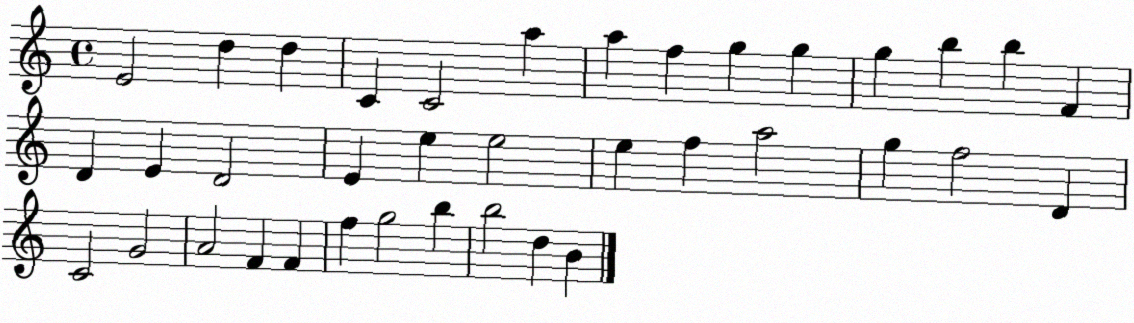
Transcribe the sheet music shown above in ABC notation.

X:1
T:
M:C
L:1/8
K:C
E4 d2 d2 | C2 C4 a2 | a2 f2 g2 g2 | g2 b2 b2 F2 |
D2 E2 D4 | E2 e2 e4 | e2 f2 a4 | g2 f4 D2 |
C4 G4 | A4 F2 F2 | f2 g4 b2 | b4 d2 B2 |]